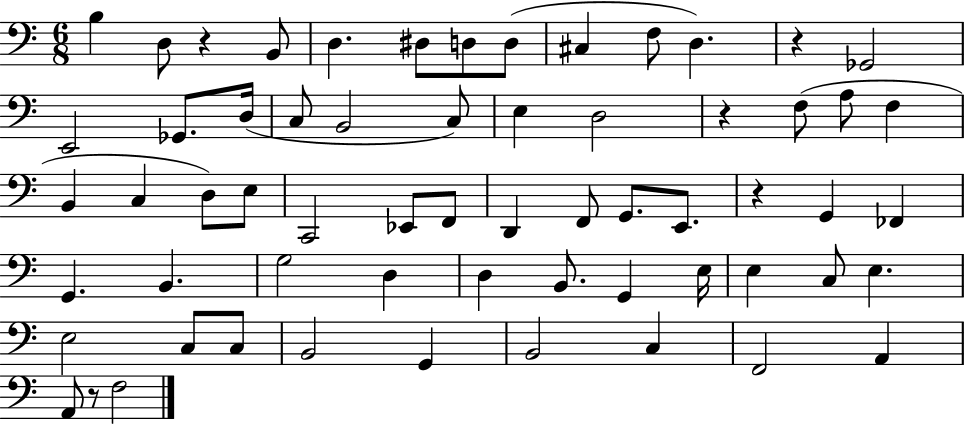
B3/q D3/e R/q B2/e D3/q. D#3/e D3/e D3/e C#3/q F3/e D3/q. R/q Gb2/h E2/h Gb2/e. D3/s C3/e B2/h C3/e E3/q D3/h R/q F3/e A3/e F3/q B2/q C3/q D3/e E3/e C2/h Eb2/e F2/e D2/q F2/e G2/e. E2/e. R/q G2/q Fb2/q G2/q. B2/q. G3/h D3/q D3/q B2/e. G2/q E3/s E3/q C3/e E3/q. E3/h C3/e C3/e B2/h G2/q B2/h C3/q F2/h A2/q A2/e R/e F3/h